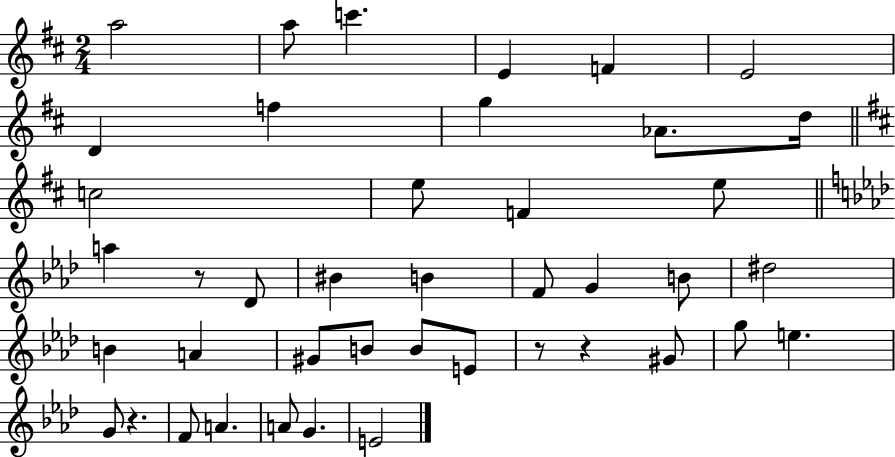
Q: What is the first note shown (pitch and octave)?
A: A5